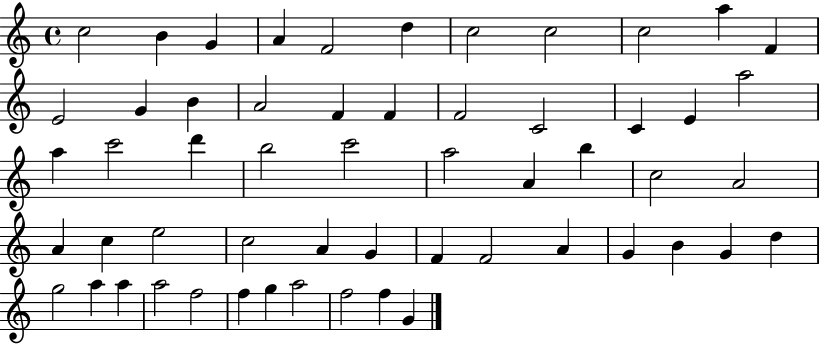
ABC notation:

X:1
T:
M:C
L:1/8
K:C
c4 B2 G2 | A2 F4 d2 | c4 c4 | c4 a2 F2 |
E4 G2 B2 | A4 F2 F2 | F4 C4 | C2 E2 a4 |
a2 c'4 d'2 | b4 c'4 | a4 A2 b2 | c4 A4 |
A2 c2 e4 | c4 A2 G2 | F2 F4 A2 | G2 B2 G2 d2 |
g4 a2 a2 | a4 f4 | f2 g2 a4 | f4 f2 G2 |]